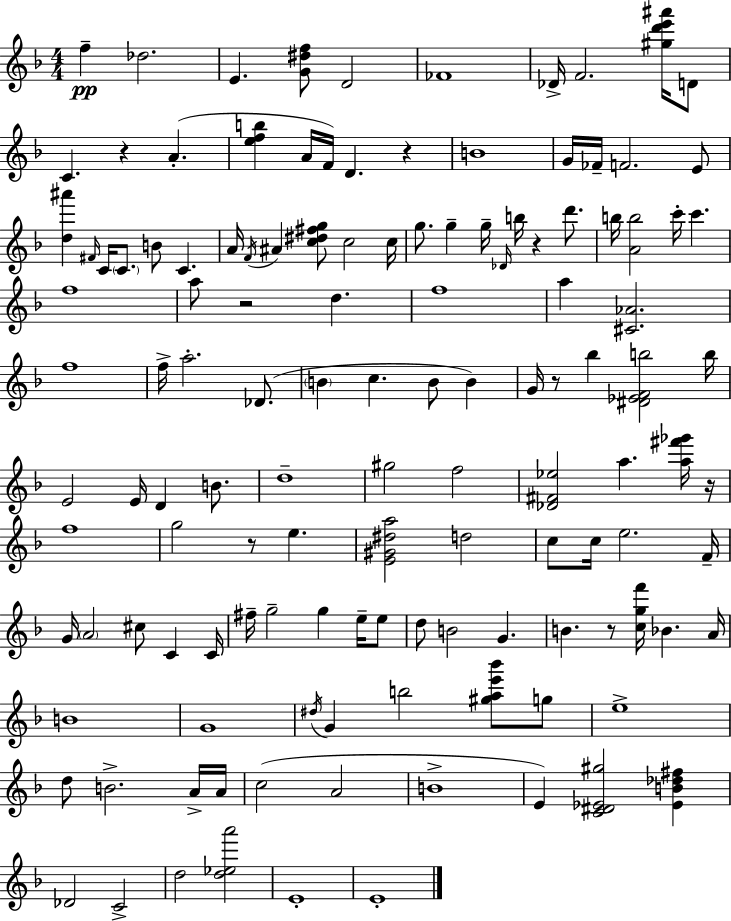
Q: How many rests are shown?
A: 8